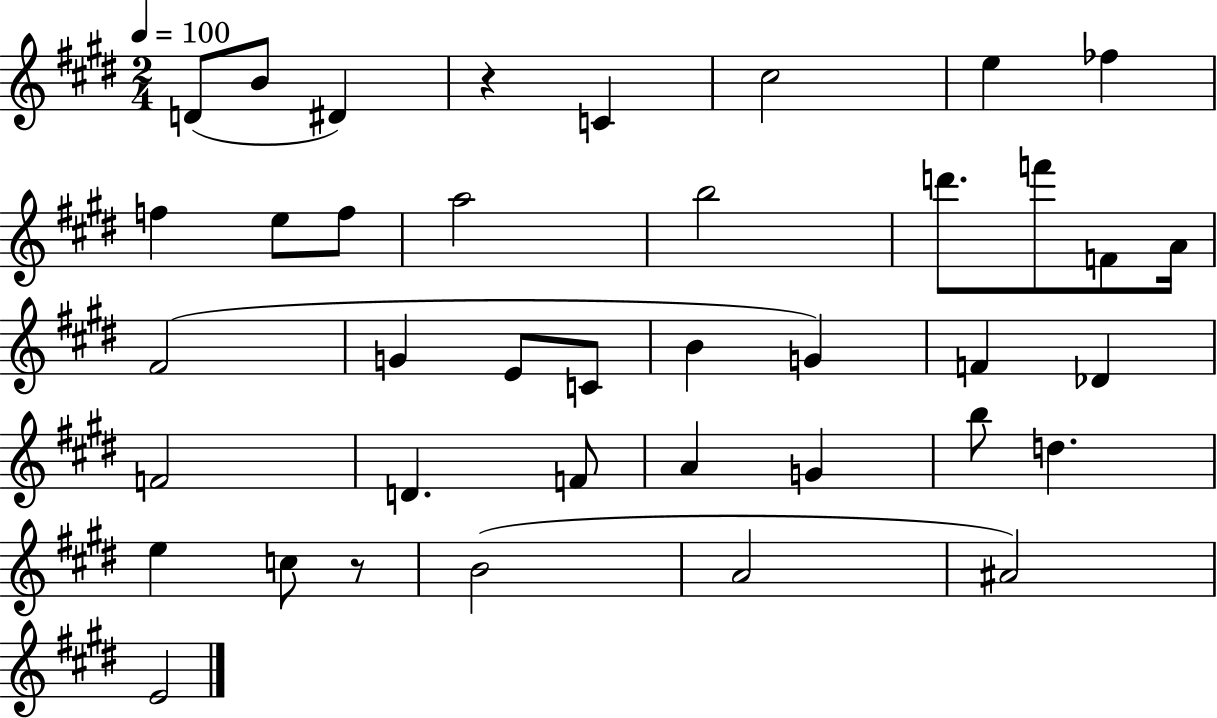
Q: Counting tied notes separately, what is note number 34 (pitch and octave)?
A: B4